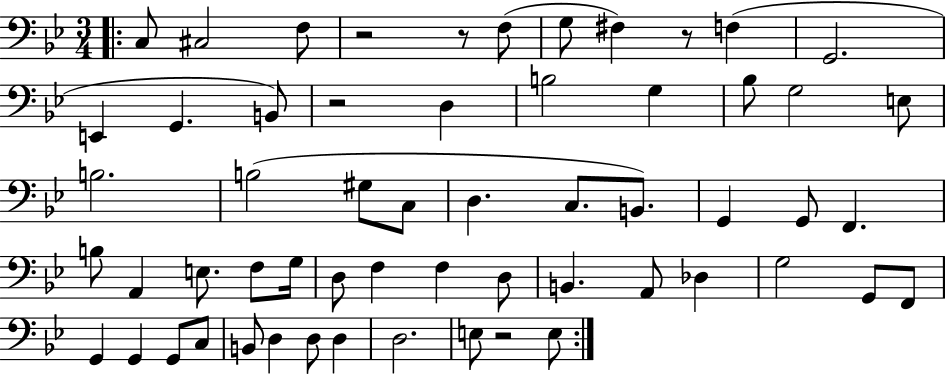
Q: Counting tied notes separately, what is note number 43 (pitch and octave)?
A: G2